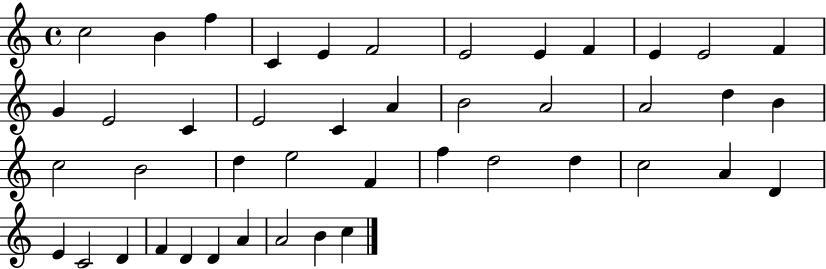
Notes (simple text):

C5/h B4/q F5/q C4/q E4/q F4/h E4/h E4/q F4/q E4/q E4/h F4/q G4/q E4/h C4/q E4/h C4/q A4/q B4/h A4/h A4/h D5/q B4/q C5/h B4/h D5/q E5/h F4/q F5/q D5/h D5/q C5/h A4/q D4/q E4/q C4/h D4/q F4/q D4/q D4/q A4/q A4/h B4/q C5/q